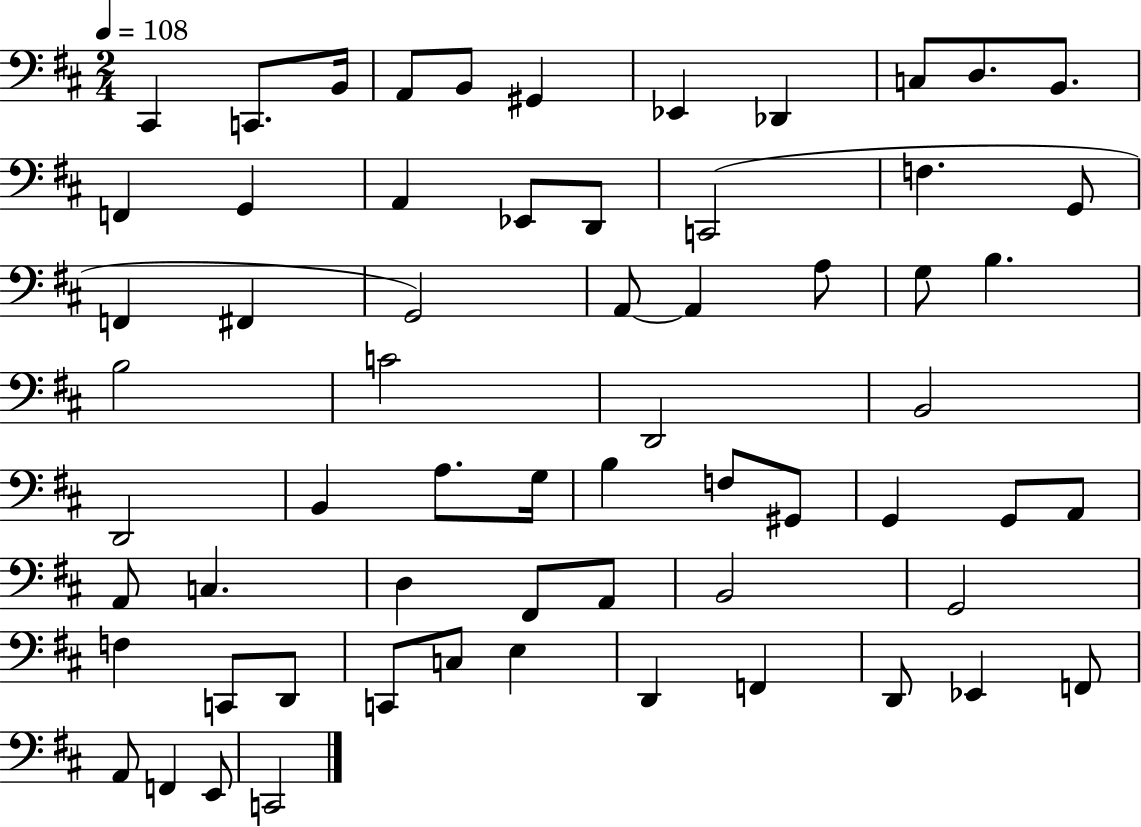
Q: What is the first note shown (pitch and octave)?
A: C#2